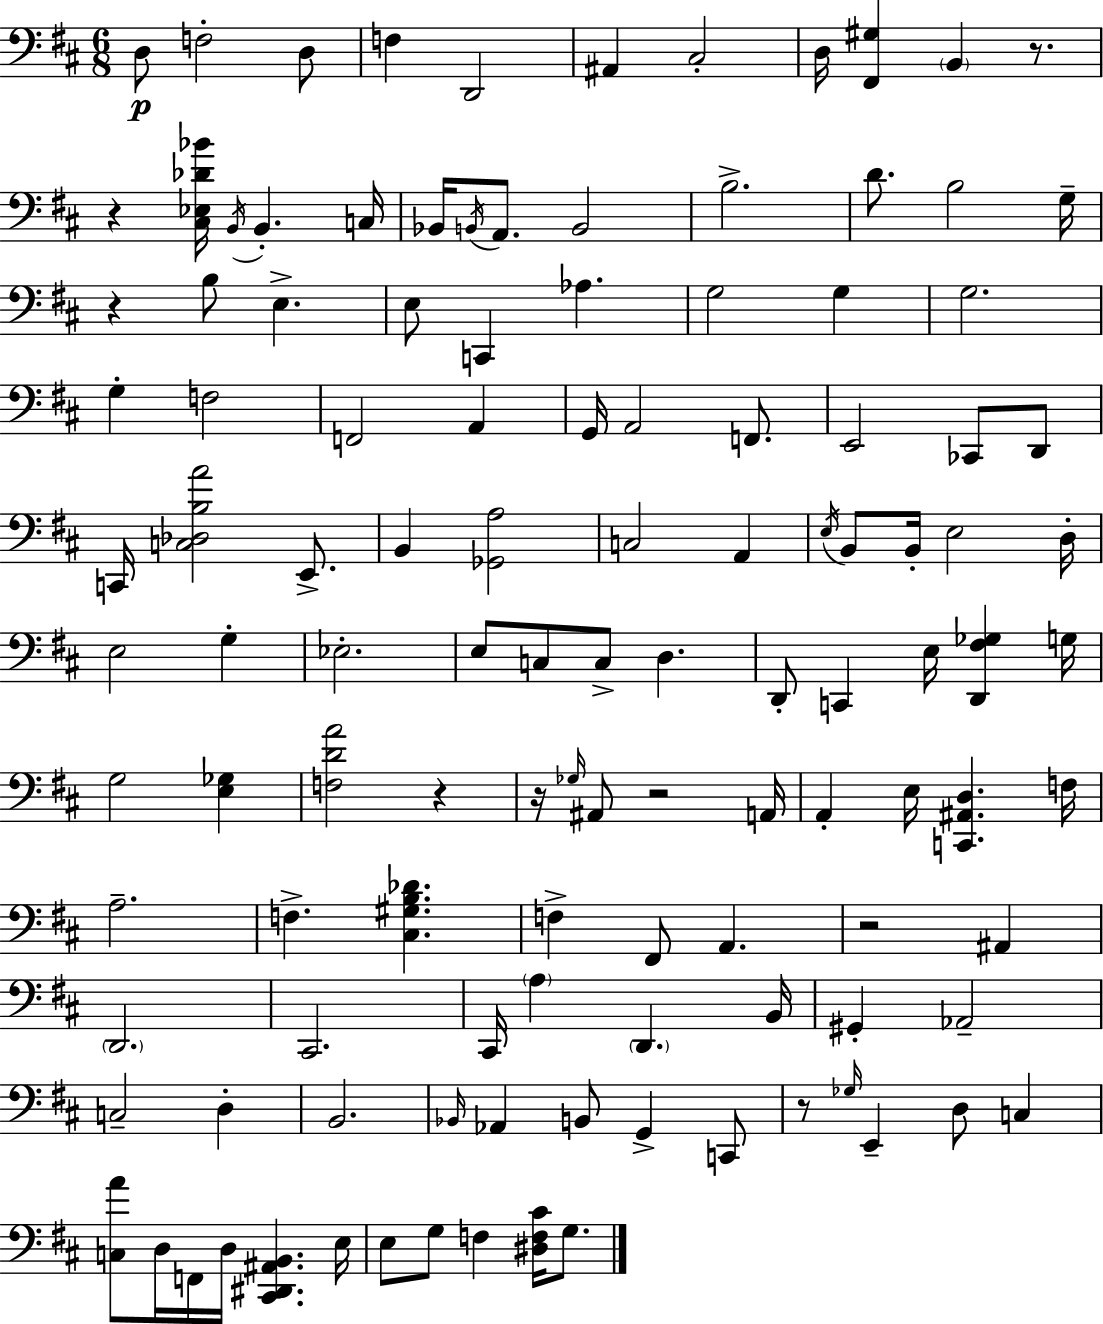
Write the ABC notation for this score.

X:1
T:
M:6/8
L:1/8
K:D clef=bass
!p!D, .=F,4 D, | =F,2 D,,4 | ^A,,2 .C,4 | D,/2 [F,,^G,]2 B,,2 z3/2 |
z2 [C,_E,_D_B]/2 {/=B,,/2} .=B,,3 =C,/2 | _B,,/2 {/=B,,/2} A,,3/2 =B,,4 | !accent!B,6 | D3/2 B,4 !tenuto!G,/2 |
z2 B, !accent!E,3 | E, =C,,2 _A,3 | G,4 G,2 | G,6 |
.G,2 =F,4 | =F,,4 A,,2 | G,,/2 A,,4 =F,,3/2 | E,,4 _C,, D,, |
=C,,/2 [=C,_D,B,A]4 !accent!E,,3/2 | B,,2 [_G,,A,]4 | =C,4 A,,2 | {/E,/2} B,, .B,,/2 E,4 .D,/2 |
E,4 .G,2 | ._E,6 | E, =C, !accent!=C, D,3 | .D,, =C,,2 E,/2 [D,,F,_G,]2 =G,/2 |
G,4 [E,_G,]2 | [=F,DA]4 z2 | z/2 {_G,/2} ^A,, z4 =A,,/2 | .A,,2 E,/2 [=C,,^A,,D,]3 =F,/2 |
!tenuto!A,6 | !accent!=F,3 [C,^G,B,_D]3 | !accent!=F,2 ^F,, A,,3 | z4 ^A,,2 |
D,,6 | C,,6 | C,,/2 A,2 D,,3 B,,/2 | .^G,,2 !tenuto!_A,,4 |
!tenuto!=C,4 .D,2 | B,,6 | {_B,,/2} _A,,2 =B,, !accent!G,,2 =C,, | z {_G,/2} !tenuto!E,,2 D, =C,2 |
[=C,A] D,/2 =F,,/2 D,/2 [^C,,^D,,^A,,B,,]3 E,/2 | E, G, =F,2 [^D,=F,C]/2 G,3/2 |]